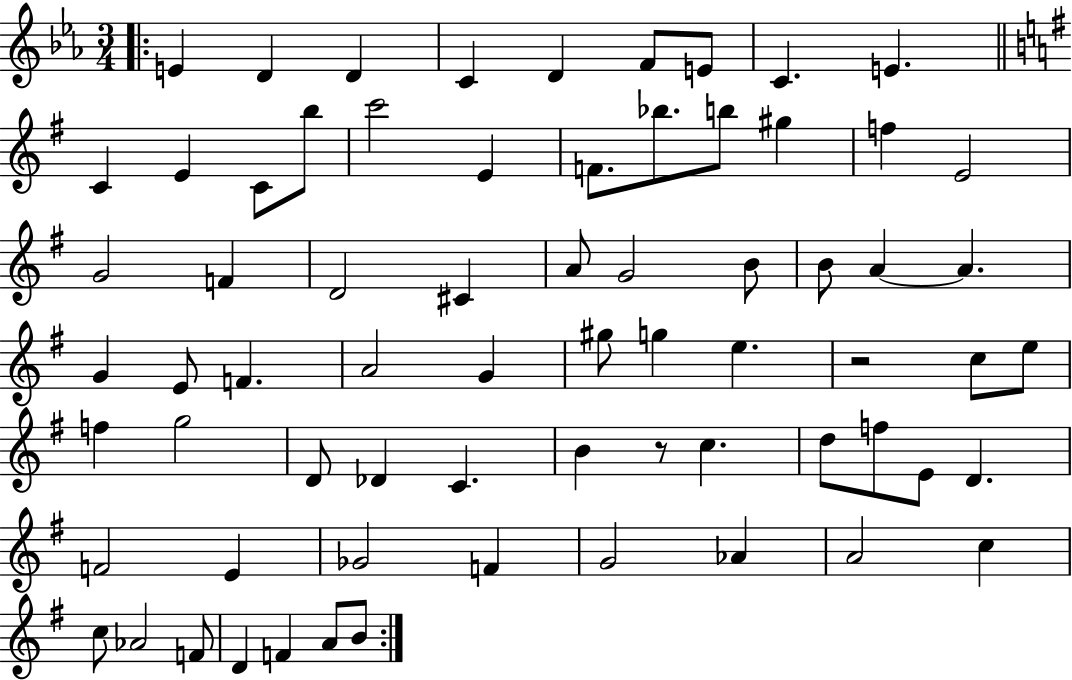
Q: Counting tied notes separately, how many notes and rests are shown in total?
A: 69